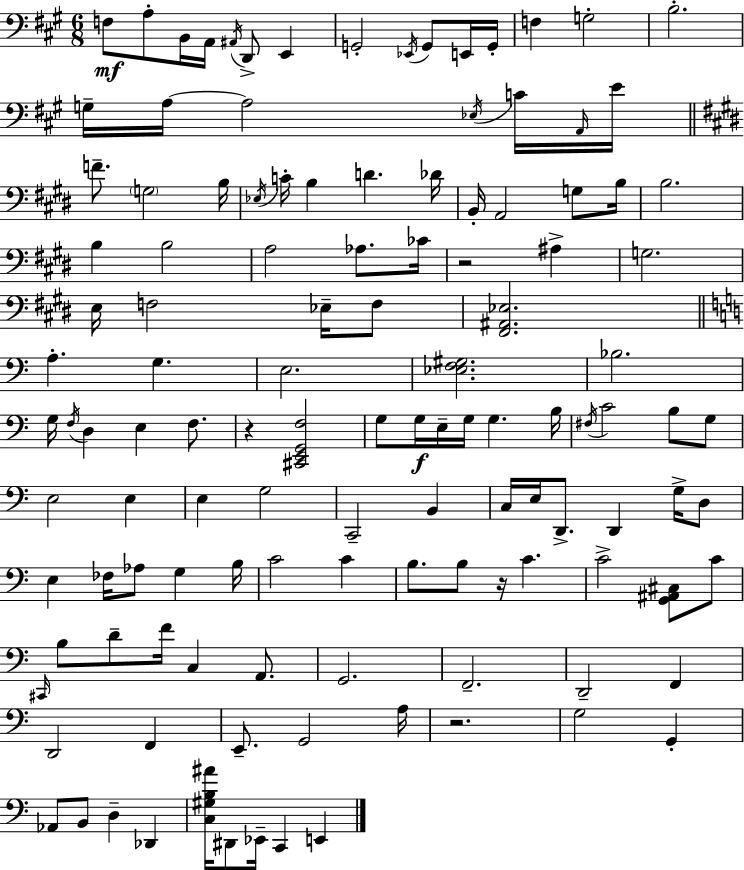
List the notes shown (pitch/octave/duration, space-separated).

F3/e A3/e B2/s A2/s {A#2/s} D2/e E2/q G2/h {Eb2/s} G2/e E2/s G2/s F3/q G3/h B3/h. G3/s A3/s A3/h {Eb3/s} C4/s {A2/s} E4/s F4/e. G3/h B3/s {Eb3/s} C4/s B3/q D4/q. Db4/s B2/s A2/h G3/e B3/s B3/h. B3/q B3/h A3/h Ab3/e. Cb4/s R/h A#3/q G3/h. E3/s F3/h Eb3/s F3/e [F#2,A#2,Eb3]/h. A3/q. G3/q. E3/h. [Eb3,F3,G#3]/h. Bb3/h. G3/s {F3/s} D3/q E3/q F3/e. R/q [C#2,E2,G2,F3]/h G3/e G3/s E3/s G3/s G3/q. B3/s {F#3/s} C4/h B3/e G3/e E3/h E3/q E3/q G3/h C2/h B2/q C3/s E3/s D2/e. D2/q G3/s D3/e E3/q Fb3/s Ab3/e G3/q B3/s C4/h C4/q B3/e. B3/e R/s C4/q. C4/h [G2,A#2,C#3]/e C4/e {C#2/s} B3/e D4/e F4/s C3/q A2/e. G2/h. F2/h. D2/h F2/q D2/h F2/q E2/e. G2/h A3/s R/h. G3/h G2/q Ab2/e B2/e D3/q Db2/q [C3,G#3,B3,A#4]/s D#2/e Eb2/s C2/q E2/q